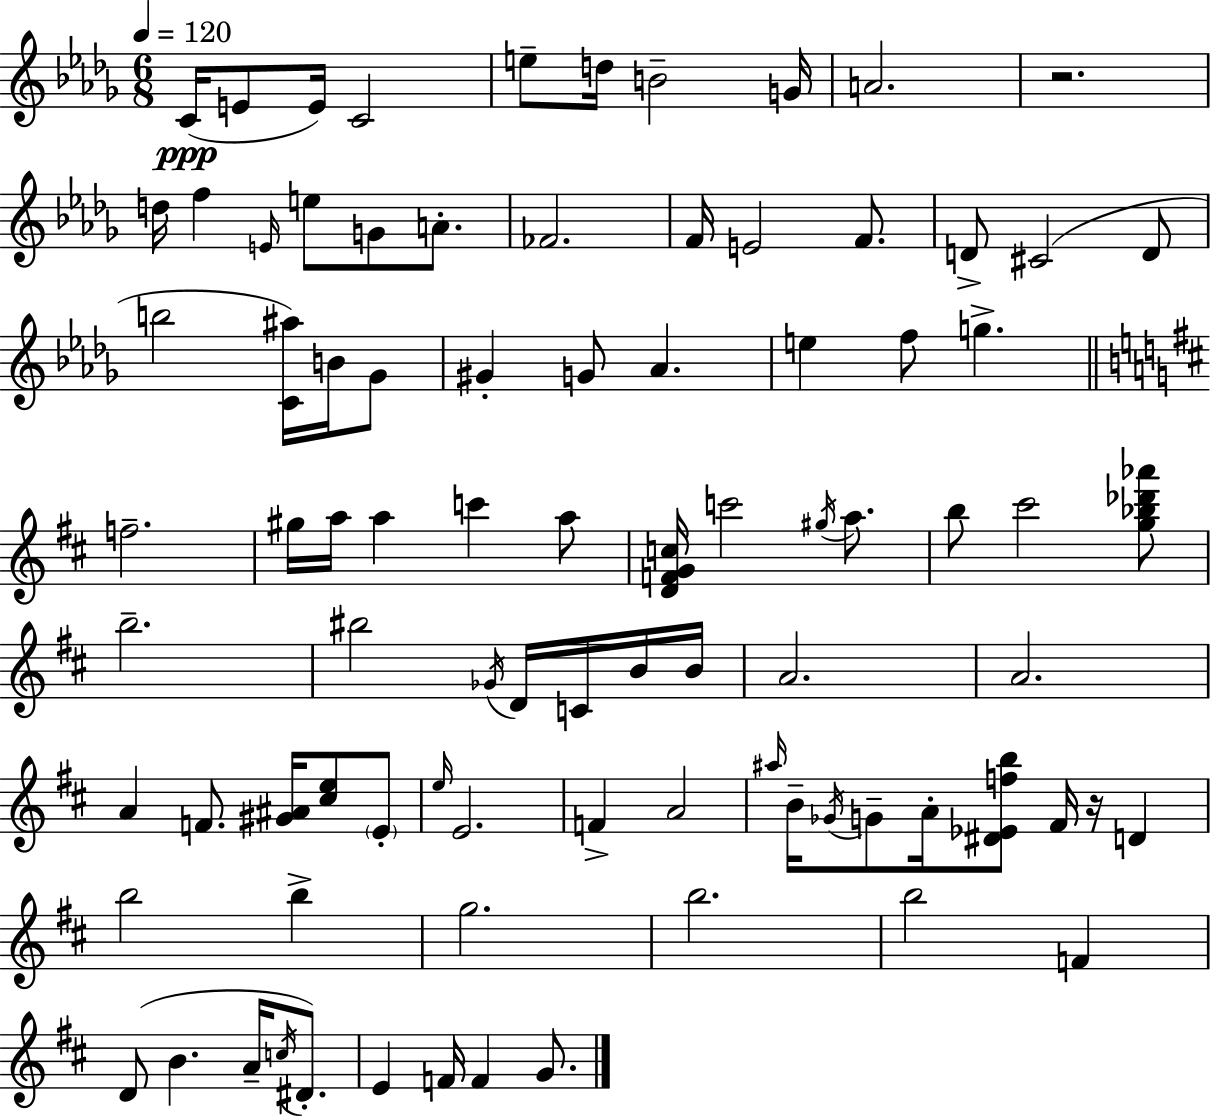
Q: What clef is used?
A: treble